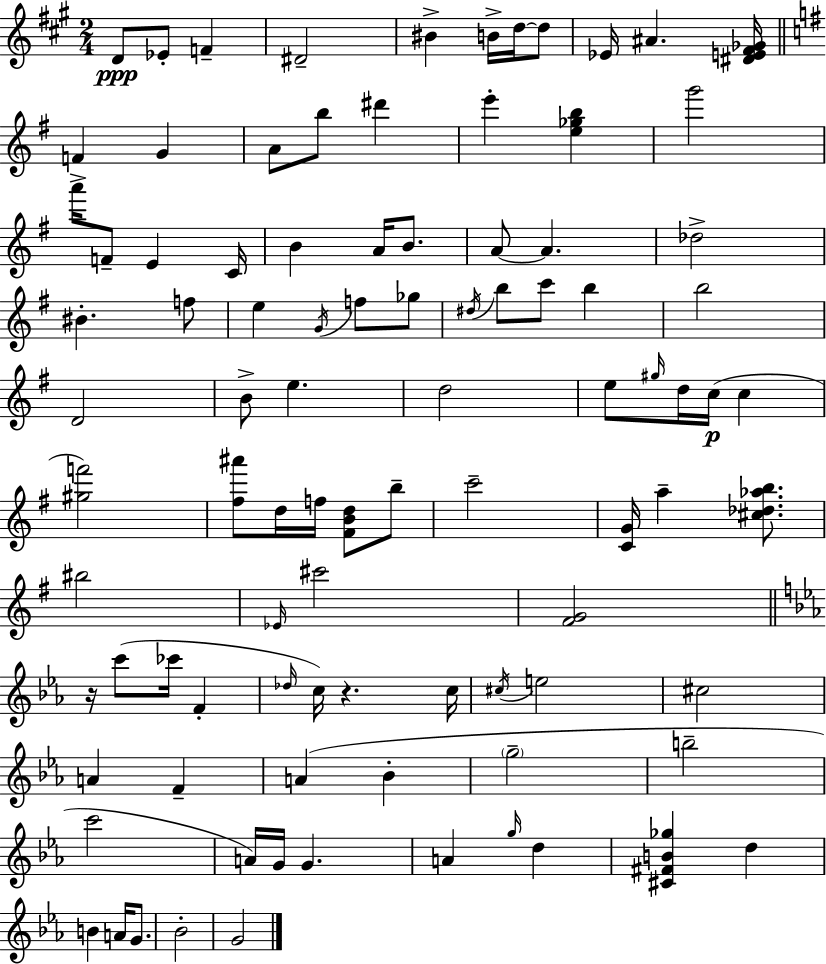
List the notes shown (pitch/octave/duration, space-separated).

D4/e Eb4/e F4/q D#4/h B#4/q B4/s D5/s D5/e Eb4/s A#4/q. [D#4,E4,F#4,Gb4]/s F4/q G4/q A4/e B5/e D#6/q E6/q [E5,Gb5,B5]/q G6/h A6/s F4/e E4/q C4/s B4/q A4/s B4/e. A4/e A4/q. Db5/h B#4/q. F5/e E5/q {G4/s} F5/e Gb5/e {D#5/s} B5/e C6/e B5/q B5/h D4/h B4/e E5/q. D5/h E5/e {G#5/s} D5/s C5/s C5/q [G#5,F6]/h [F#5,A#6]/e D5/s F5/s [F#4,B4,D5]/e B5/e C6/h [C4,G4]/s A5/q [C#5,Db5,Ab5,B5]/e. B#5/h {Eb4/s} C#6/h [F#4,G4]/h R/s C6/e Cb6/s F4/q {Db5/s} C5/s R/q. C5/s {C#5/s} E5/h C#5/h A4/q F4/q A4/q Bb4/q G5/h B5/h C6/h A4/s G4/s G4/q. A4/q {G5/s} D5/q [C#4,F#4,B4,Gb5]/q D5/q B4/q A4/s G4/e. Bb4/h G4/h